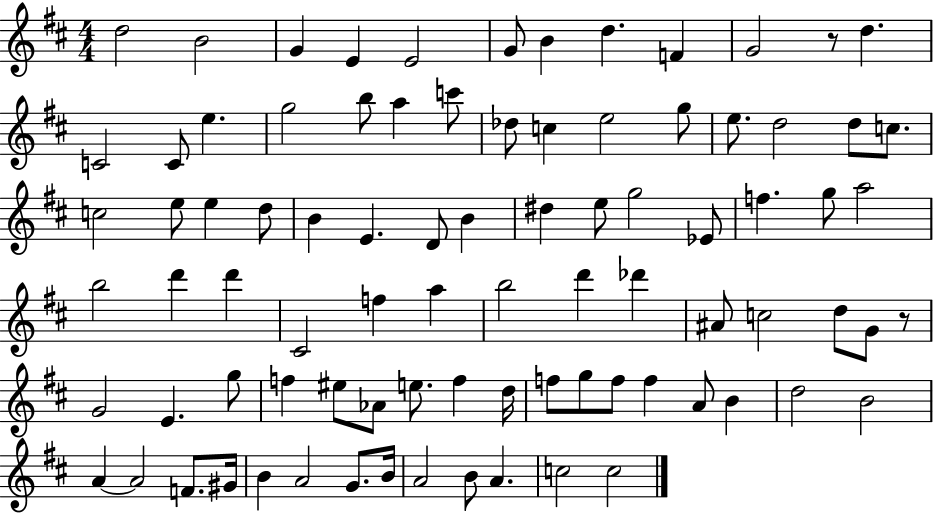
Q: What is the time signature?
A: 4/4